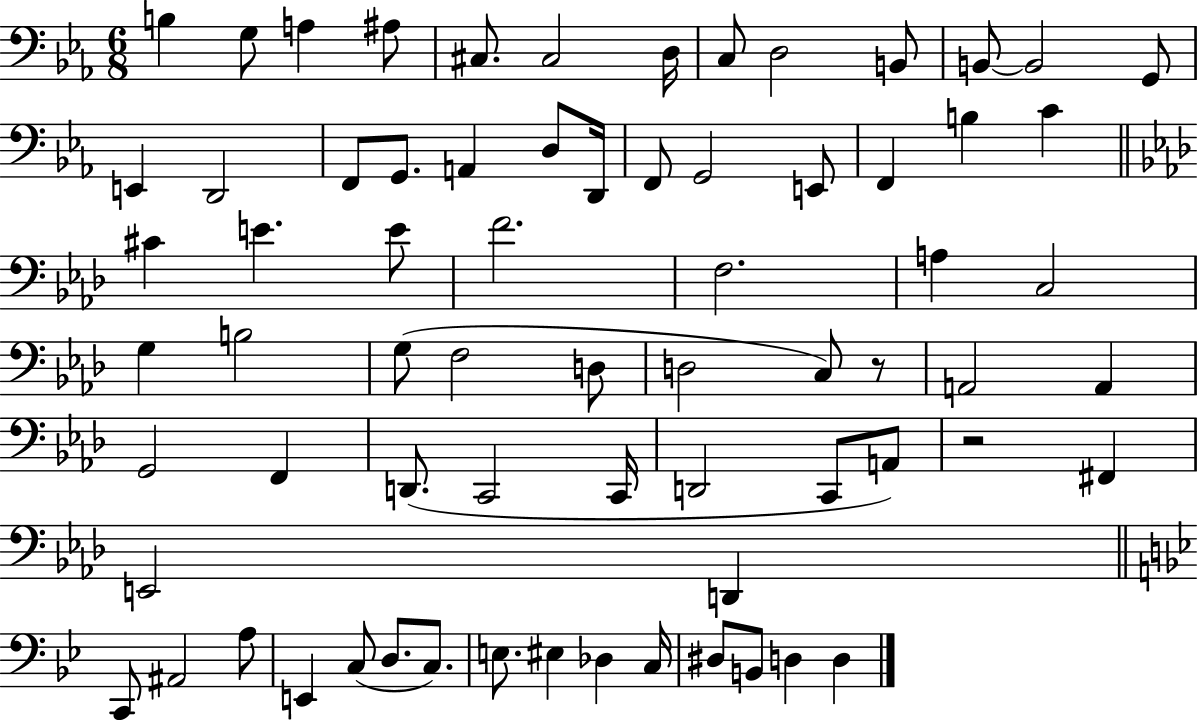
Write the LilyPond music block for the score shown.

{
  \clef bass
  \numericTimeSignature
  \time 6/8
  \key ees \major
  b4 g8 a4 ais8 | cis8. cis2 d16 | c8 d2 b,8 | b,8~ b,2 g,8 | \break e,4 d,2 | f,8 g,8. a,4 d8 d,16 | f,8 g,2 e,8 | f,4 b4 c'4 | \break \bar "||" \break \key aes \major cis'4 e'4. e'8 | f'2. | f2. | a4 c2 | \break g4 b2 | g8( f2 d8 | d2 c8) r8 | a,2 a,4 | \break g,2 f,4 | d,8.( c,2 c,16 | d,2 c,8 a,8) | r2 fis,4 | \break e,2 d,4 | \bar "||" \break \key bes \major c,8 ais,2 a8 | e,4 c8( d8. c8.) | e8. eis4 des4 c16 | dis8 b,8 d4 d4 | \break \bar "|."
}